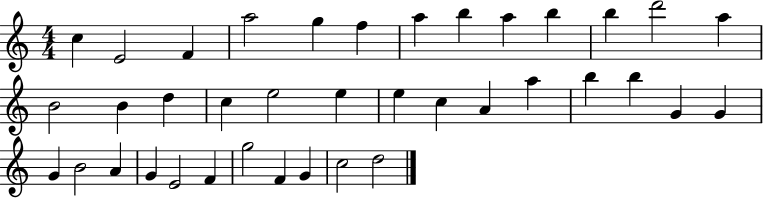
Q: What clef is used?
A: treble